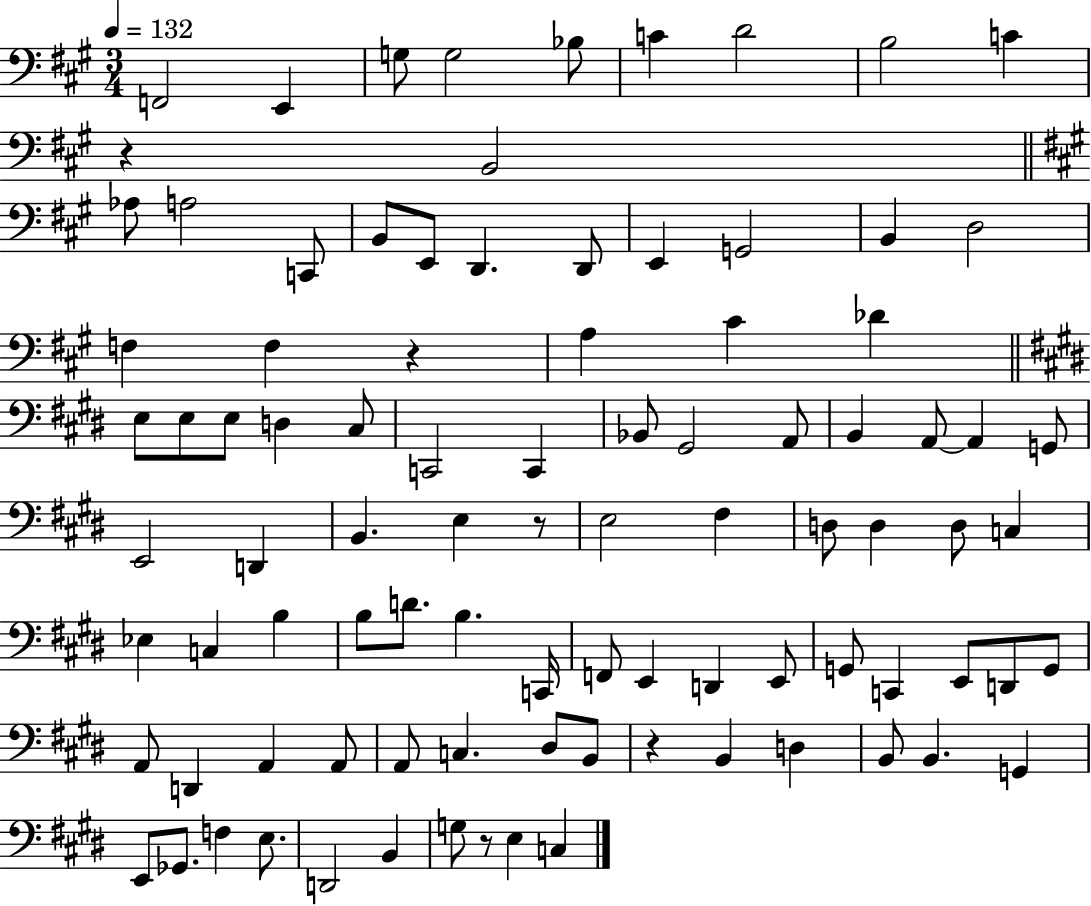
F2/h E2/q G3/e G3/h Bb3/e C4/q D4/h B3/h C4/q R/q B2/h Ab3/e A3/h C2/e B2/e E2/e D2/q. D2/e E2/q G2/h B2/q D3/h F3/q F3/q R/q A3/q C#4/q Db4/q E3/e E3/e E3/e D3/q C#3/e C2/h C2/q Bb2/e G#2/h A2/e B2/q A2/e A2/q G2/e E2/h D2/q B2/q. E3/q R/e E3/h F#3/q D3/e D3/q D3/e C3/q Eb3/q C3/q B3/q B3/e D4/e. B3/q. C2/s F2/e E2/q D2/q E2/e G2/e C2/q E2/e D2/e G2/e A2/e D2/q A2/q A2/e A2/e C3/q. D#3/e B2/e R/q B2/q D3/q B2/e B2/q. G2/q E2/e Gb2/e. F3/q E3/e. D2/h B2/q G3/e R/e E3/q C3/q